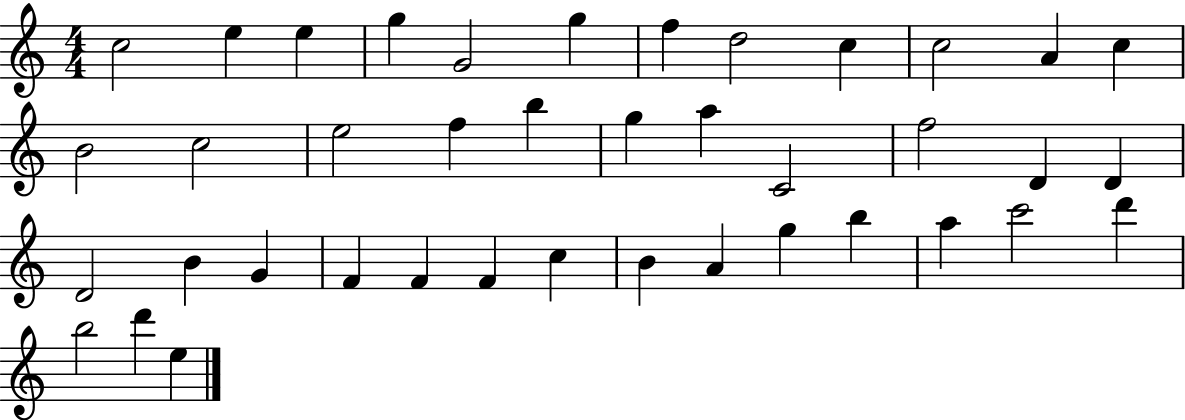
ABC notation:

X:1
T:
M:4/4
L:1/8
K:C
c4 e2 e2 | g2 G4 g2 | f2 d4 c2 | c4 A2 c2 |
B4 c4 | e4 f2 b2 | g2 a2 C4 | f4 D2 D2 |
D4 B2 G2 | F2 F2 F2 c2 | B2 A2 g2 b2 | a2 c'4 d'2 |
b4 d'2 e2 |]